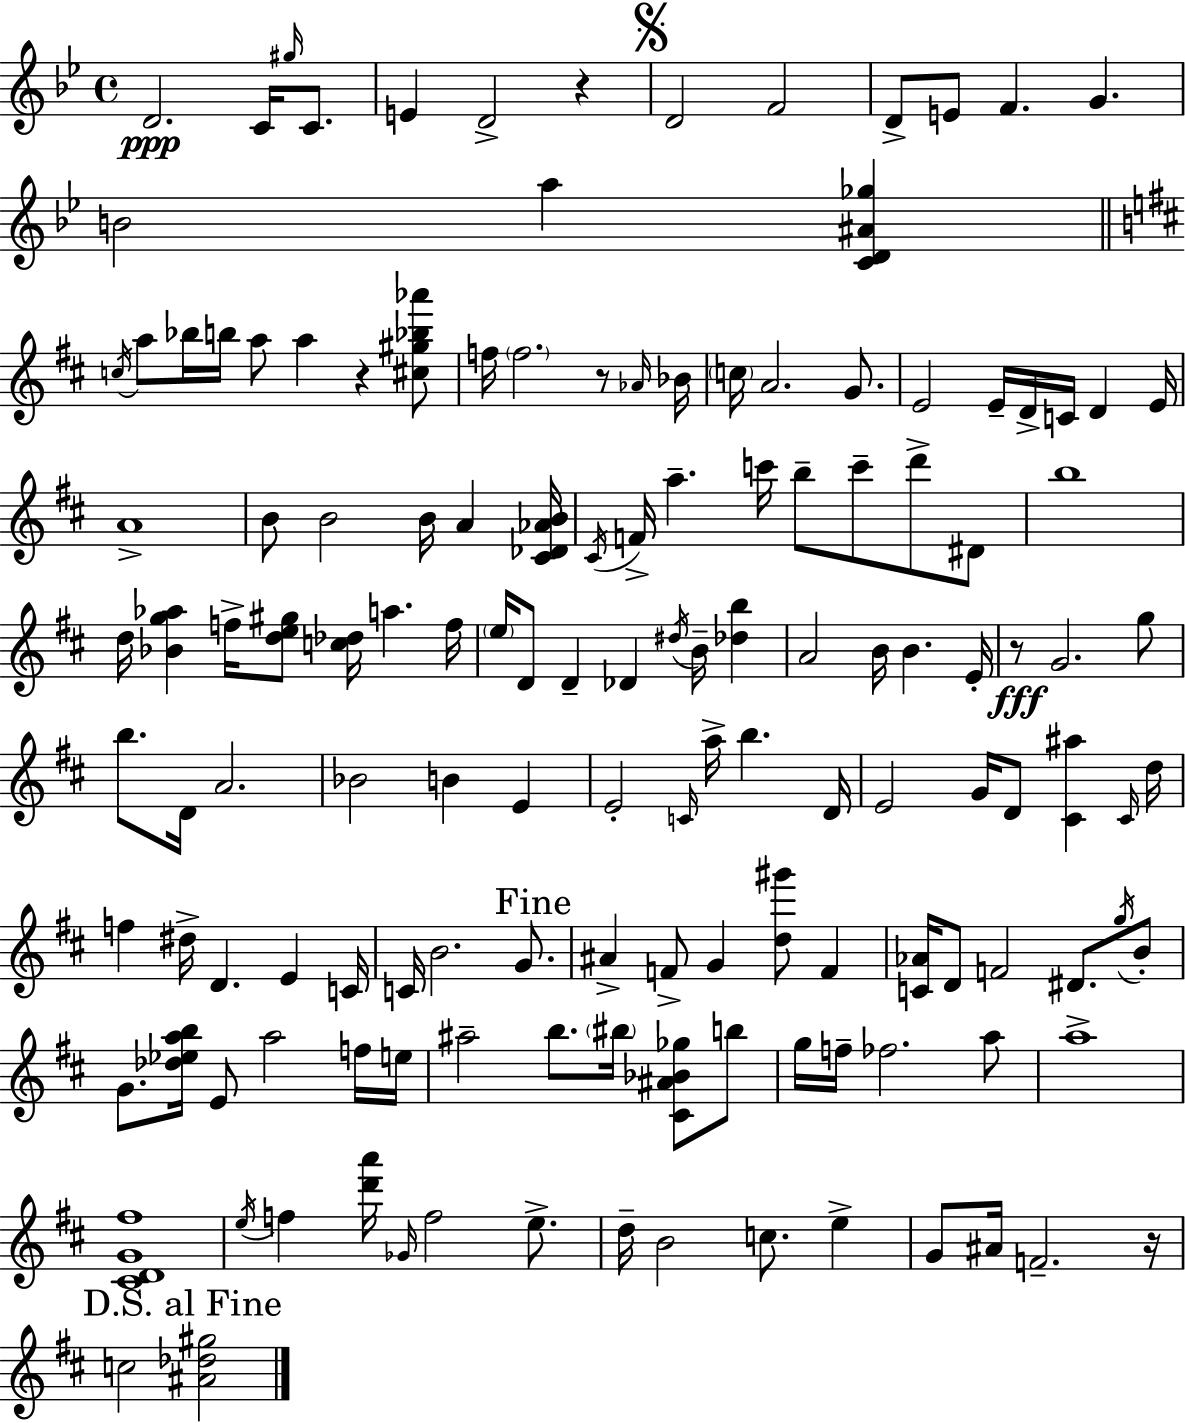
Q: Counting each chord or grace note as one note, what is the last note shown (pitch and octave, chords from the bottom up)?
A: [A#4,Db5,G#5]